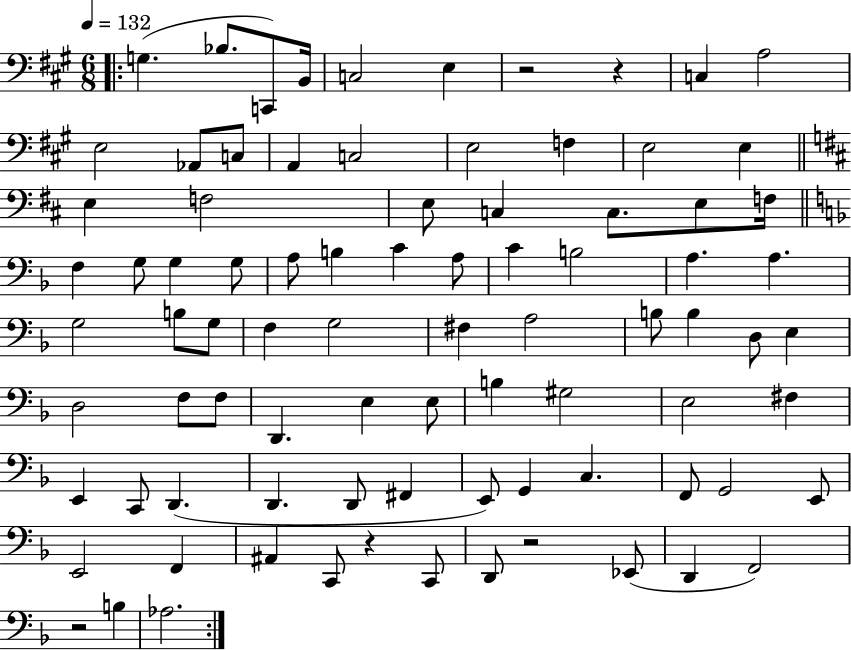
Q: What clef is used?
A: bass